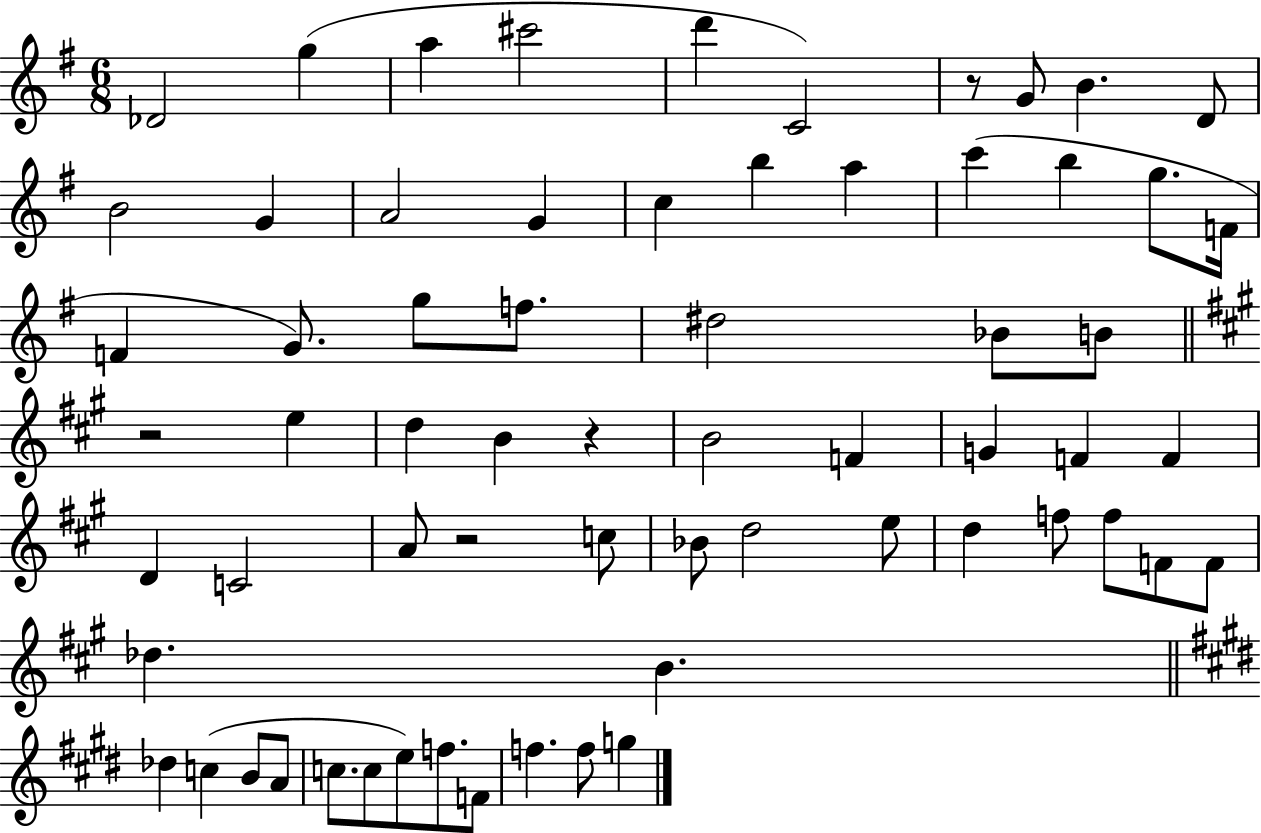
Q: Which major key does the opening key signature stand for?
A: G major